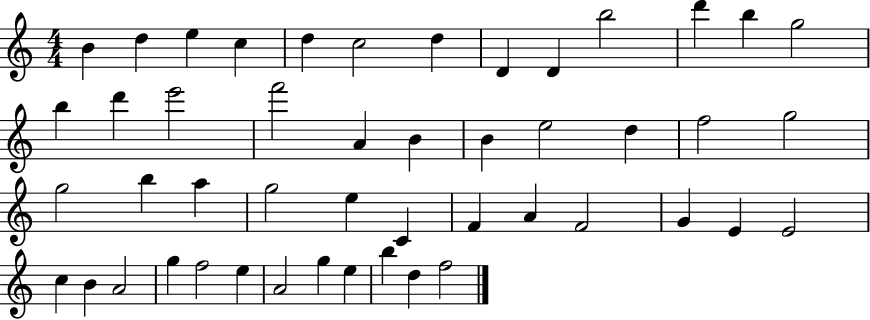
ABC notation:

X:1
T:
M:4/4
L:1/8
K:C
B2 d2 e2 c2 | d2 c4 d2 | D2 D2 b4 | d'2 b2 g4 |
b2 d'2 e'4 | f'4 A2 B2 | B2 e4 d2 | f4 g4 |
g4 b2 a2 | g4 e2 C2 | F2 A2 F4 | G2 E2 E4 |
c2 B2 A4 | g2 f4 e2 | A4 g2 e2 | b2 d2 f4 |]